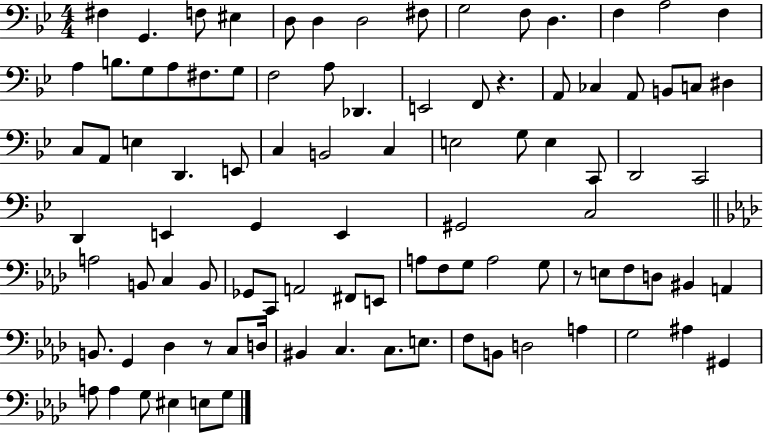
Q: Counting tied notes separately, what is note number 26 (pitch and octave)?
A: A2